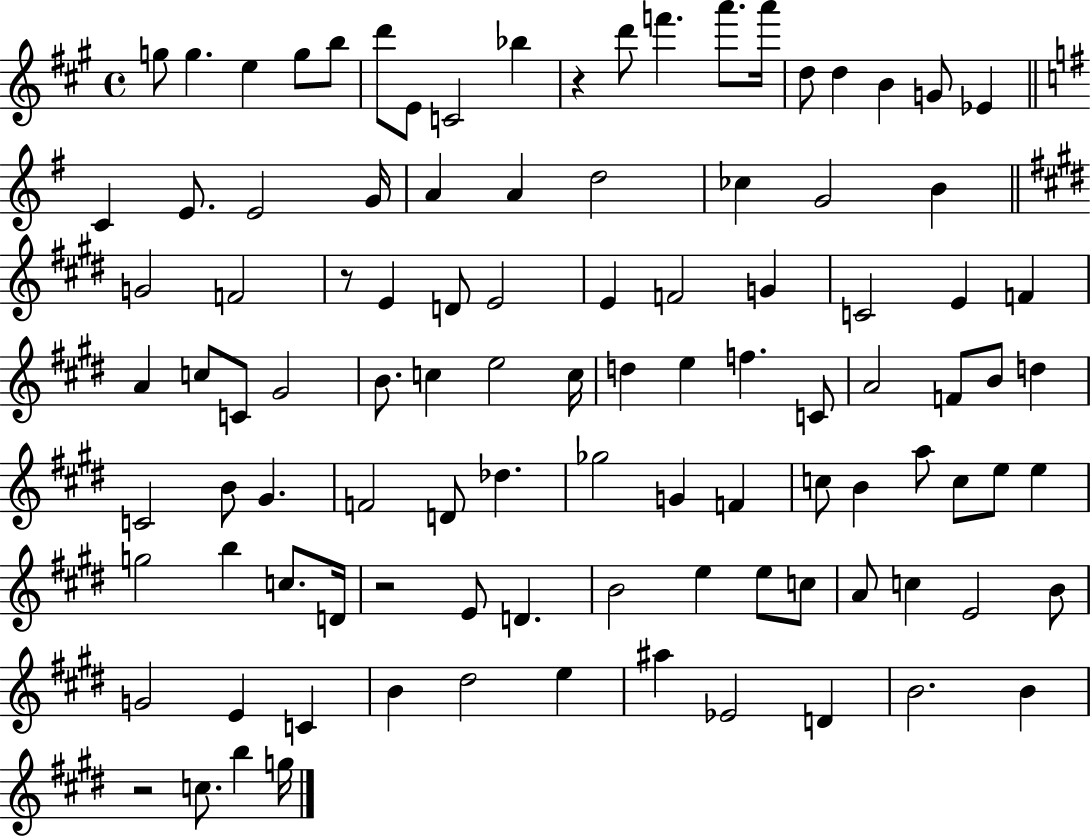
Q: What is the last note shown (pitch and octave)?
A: G5